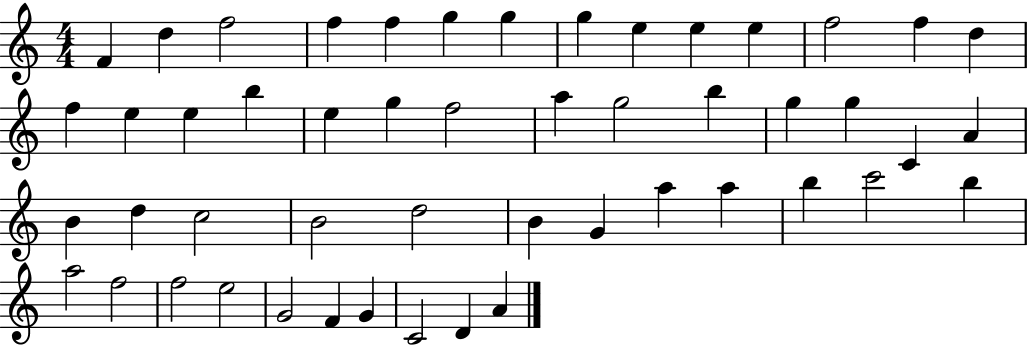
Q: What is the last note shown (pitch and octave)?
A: A4